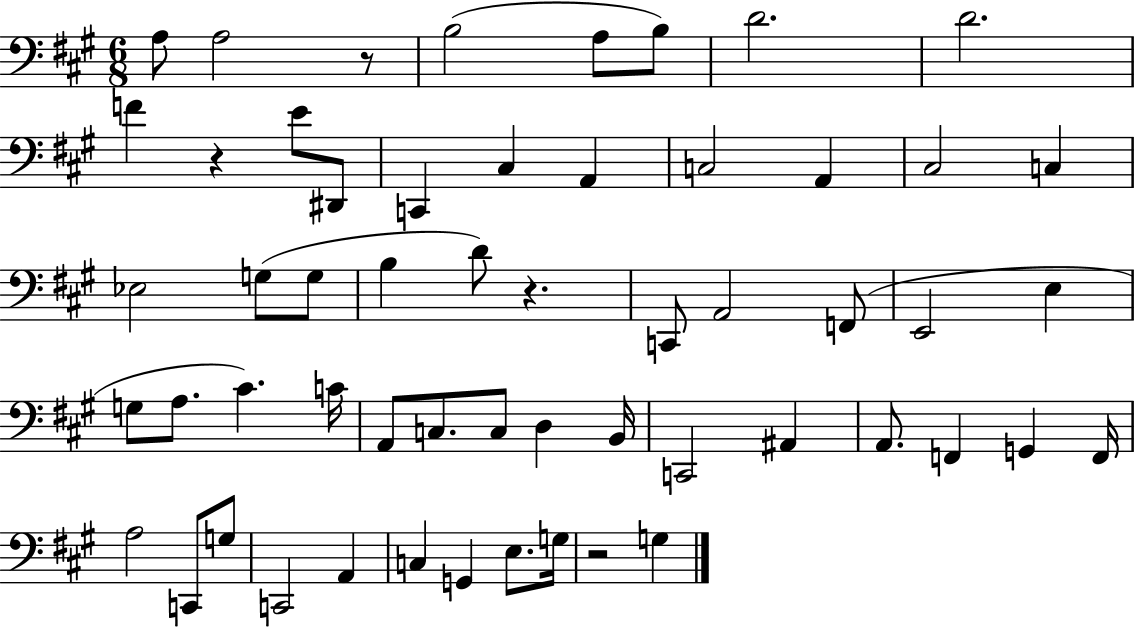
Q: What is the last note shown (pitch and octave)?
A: G3